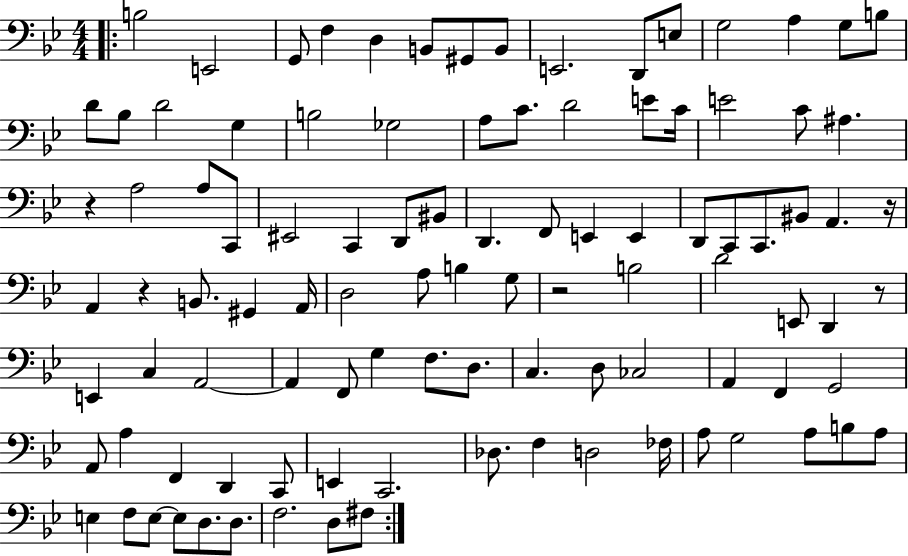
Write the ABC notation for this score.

X:1
T:
M:4/4
L:1/8
K:Bb clef=bass
|: =B,4 =E,,4 | G,, F,2 D,2 =B,, ^G,, =B,, | =E,,6 D,, =E, | G,4 A,2 G, =B, |
D B, D4 G,2 | =B,4 _G,4 | A, C3/2 D4 =E C/2 | =E4 C ^A,3 |
z2 A,4 A, C,, | ^E,,4 C,,2 D,, ^B,, | D,,3 F,, =E,,2 =E,,2 | D,, C,, C,,3/2 ^B,, A,,3 z/2 |
A,,2 z2 =B,,3/2 ^G,,2 A,,/2 | D,4 A, =B,2 G, | z4 =B,4 | D4 =E,, D,,2 z |
=E,,2 C,2 A,,4- | A,,2 F,, G,2 F,3/2 D,3/2 | C,3 D, _C,4 | A,,2 F,,2 G,,4 |
A,, A,2 F,,2 D,,2 C,, | =E,,2 C,,6 | _D,3/2 F,2 =D,4 _F,/2 | A, G,4 A, =B, A, |
=E,2 F, =E,- =E, D,3/2 D,3/2 | F,6 D, ^F, :|